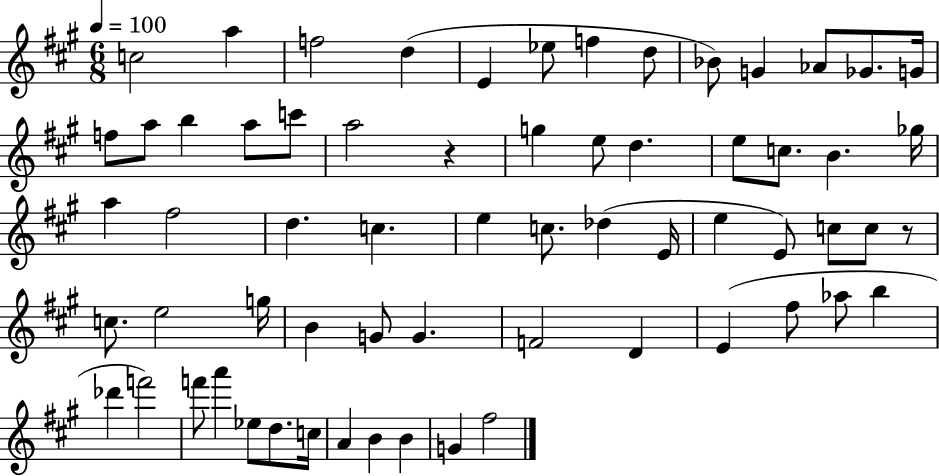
{
  \clef treble
  \numericTimeSignature
  \time 6/8
  \key a \major
  \tempo 4 = 100
  c''2 a''4 | f''2 d''4( | e'4 ees''8 f''4 d''8 | bes'8) g'4 aes'8 ges'8. g'16 | \break f''8 a''8 b''4 a''8 c'''8 | a''2 r4 | g''4 e''8 d''4. | e''8 c''8. b'4. ges''16 | \break a''4 fis''2 | d''4. c''4. | e''4 c''8. des''4( e'16 | e''4 e'8) c''8 c''8 r8 | \break c''8. e''2 g''16 | b'4 g'8 g'4. | f'2 d'4 | e'4( fis''8 aes''8 b''4 | \break des'''4 f'''2) | f'''8 a'''4 ees''8 d''8. c''16 | a'4 b'4 b'4 | g'4 fis''2 | \break \bar "|."
}